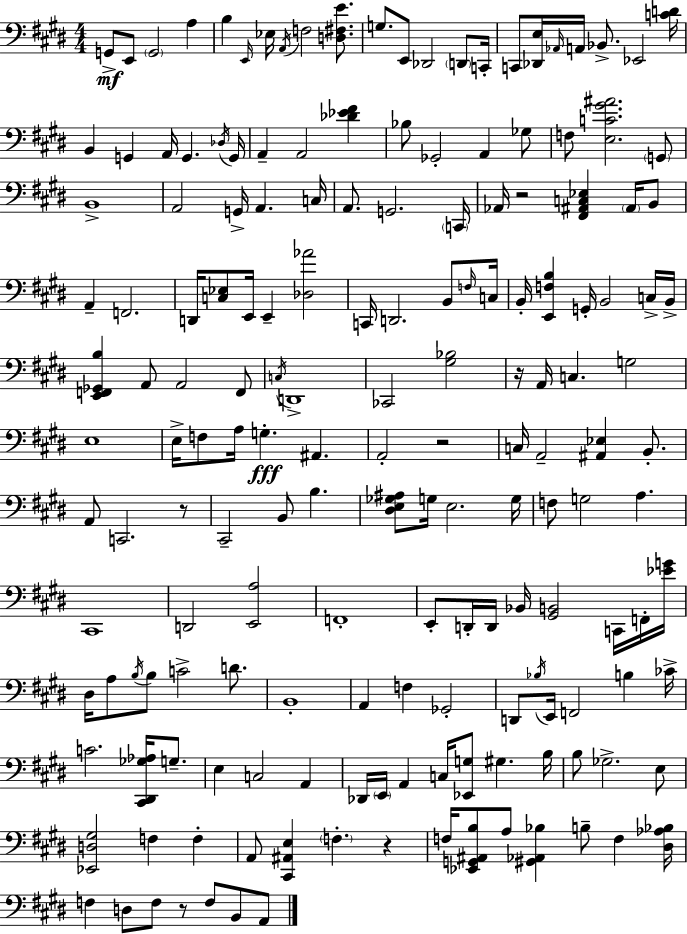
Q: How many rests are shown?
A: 6